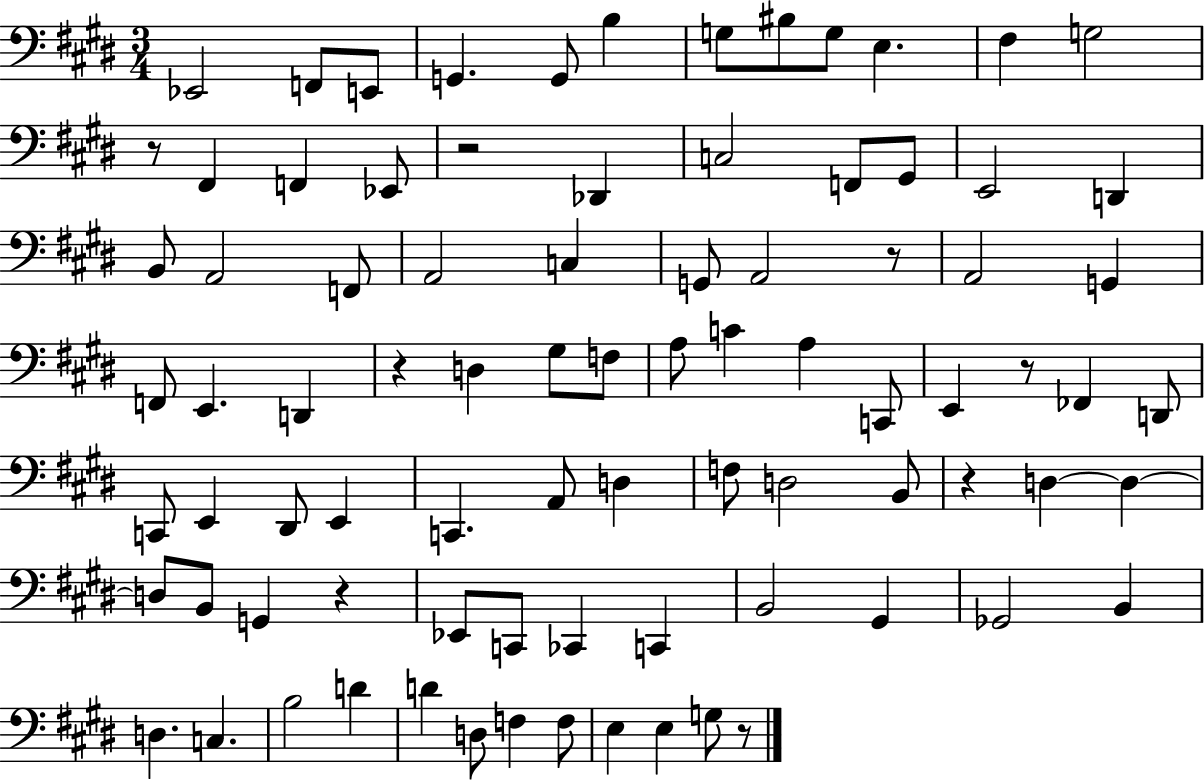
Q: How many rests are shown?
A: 8